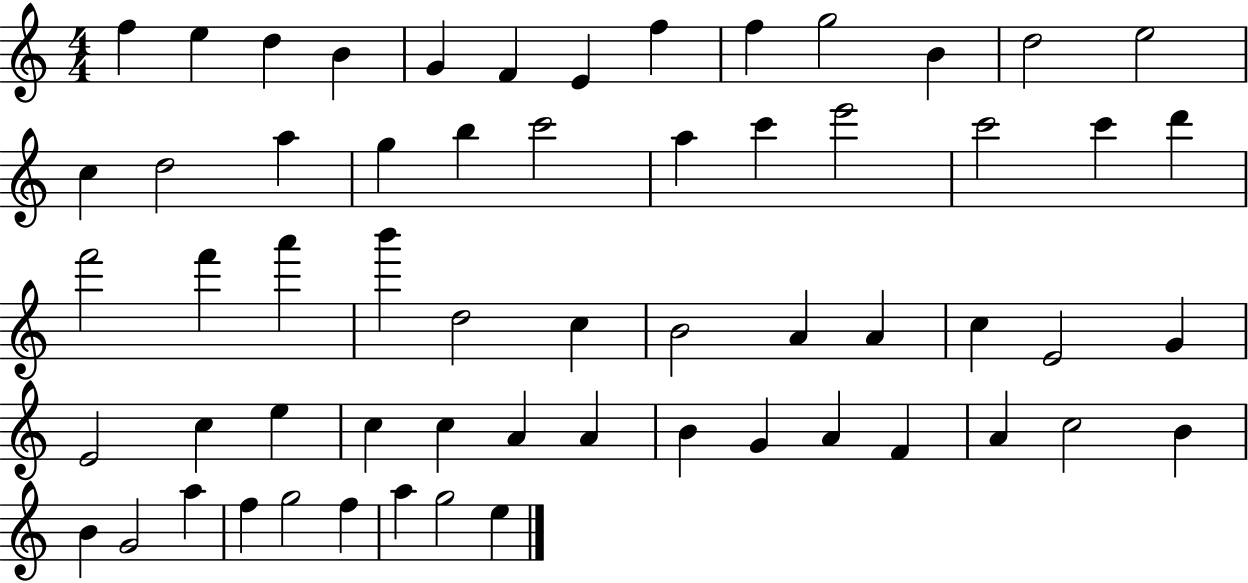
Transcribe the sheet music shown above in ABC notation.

X:1
T:
M:4/4
L:1/8
K:C
f2 e2 d2 B2 | G2 F2 E2 f2 | f2 g4 B2 | d4 e4 |
c2 d4 a2 | g2 b2 c'4 | a2 c'2 e'4 | c'4 c'2 d'2 |
f'4 f'2 a'2 | b'2 d4 c2 | B4 A2 A2 | c2 E4 G2 |
E4 c2 e2 | c2 c2 A2 A2 | B2 G2 A2 F2 | A2 c4 B2 |
B2 G4 a2 | f2 g4 f2 | a2 g4 e2 |]